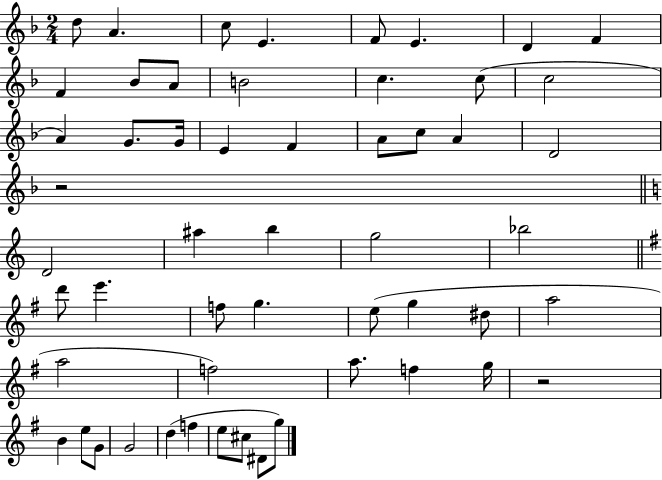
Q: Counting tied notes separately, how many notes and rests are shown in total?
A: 54